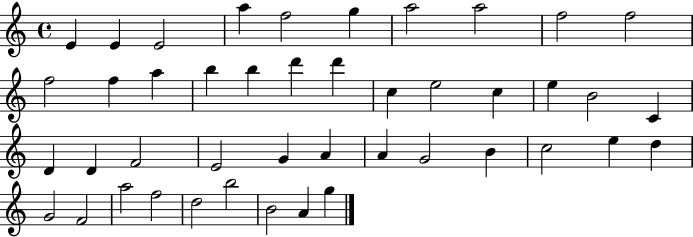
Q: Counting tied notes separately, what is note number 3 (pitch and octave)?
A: E4